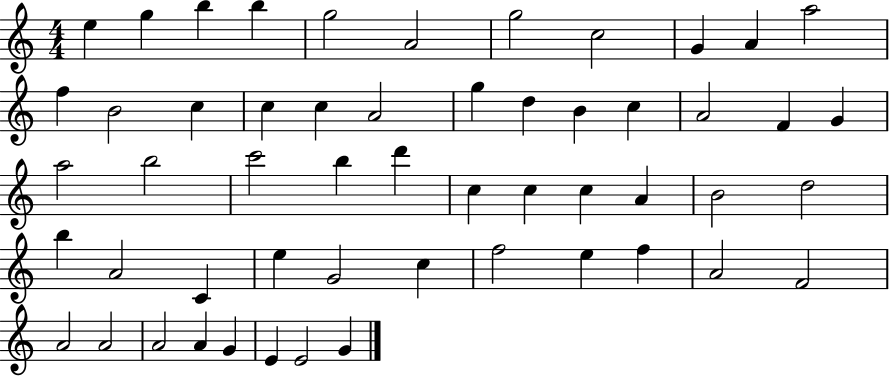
{
  \clef treble
  \numericTimeSignature
  \time 4/4
  \key c \major
  e''4 g''4 b''4 b''4 | g''2 a'2 | g''2 c''2 | g'4 a'4 a''2 | \break f''4 b'2 c''4 | c''4 c''4 a'2 | g''4 d''4 b'4 c''4 | a'2 f'4 g'4 | \break a''2 b''2 | c'''2 b''4 d'''4 | c''4 c''4 c''4 a'4 | b'2 d''2 | \break b''4 a'2 c'4 | e''4 g'2 c''4 | f''2 e''4 f''4 | a'2 f'2 | \break a'2 a'2 | a'2 a'4 g'4 | e'4 e'2 g'4 | \bar "|."
}